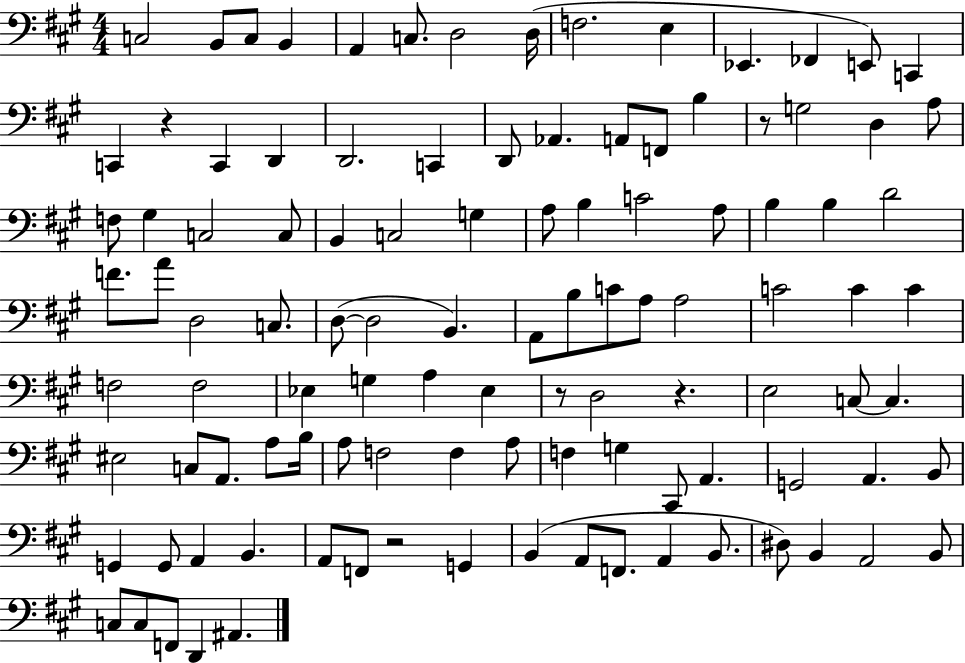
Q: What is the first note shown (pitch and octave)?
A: C3